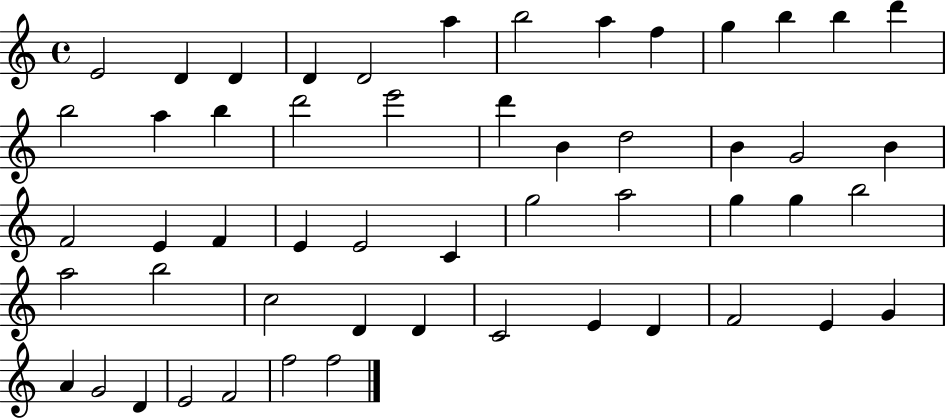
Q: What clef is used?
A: treble